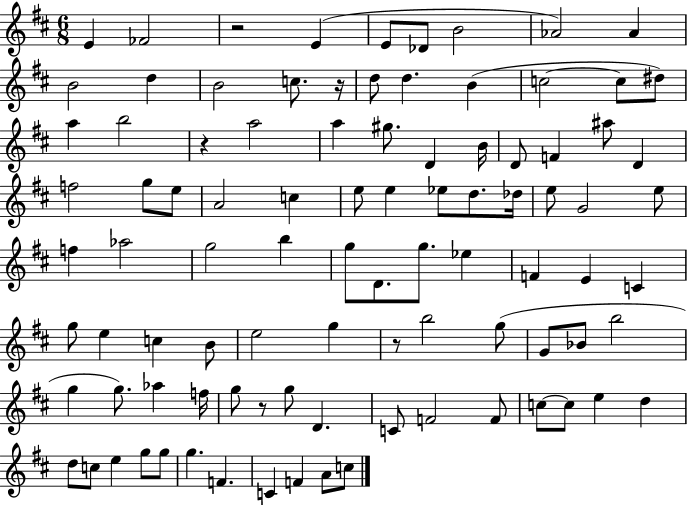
{
  \clef treble
  \numericTimeSignature
  \time 6/8
  \key d \major
  e'4 fes'2 | r2 e'4( | e'8 des'8 b'2 | aes'2) aes'4 | \break b'2 d''4 | b'2 c''8. r16 | d''8 d''4. b'4( | c''2~ c''8 dis''8) | \break a''4 b''2 | r4 a''2 | a''4 gis''8. d'4 b'16 | d'8 f'4 ais''8 d'4 | \break f''2 g''8 e''8 | a'2 c''4 | e''8 e''4 ees''8 d''8. des''16 | e''8 g'2 e''8 | \break f''4 aes''2 | g''2 b''4 | g''8 d'8. g''8. ees''4 | f'4 e'4 c'4 | \break g''8 e''4 c''4 b'8 | e''2 g''4 | r8 b''2 g''8( | g'8 bes'8 b''2 | \break g''4 g''8.) aes''4 f''16 | g''8 r8 g''8 d'4. | c'8 f'2 f'8 | c''8~ c''8 e''4 d''4 | \break d''8 c''8 e''4 g''8 g''8 | g''4. f'4. | c'4 f'4 a'8 c''8 | \bar "|."
}